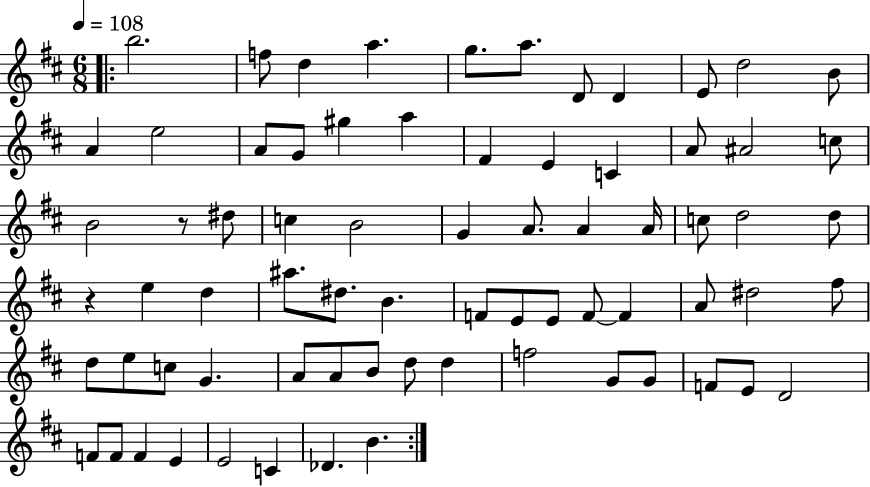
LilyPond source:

{
  \clef treble
  \numericTimeSignature
  \time 6/8
  \key d \major
  \tempo 4 = 108
  \repeat volta 2 { \bar ".|:" b''2. | f''8 d''4 a''4. | g''8. a''8. d'8 d'4 | e'8 d''2 b'8 | \break a'4 e''2 | a'8 g'8 gis''4 a''4 | fis'4 e'4 c'4 | a'8 ais'2 c''8 | \break b'2 r8 dis''8 | c''4 b'2 | g'4 a'8. a'4 a'16 | c''8 d''2 d''8 | \break r4 e''4 d''4 | ais''8. dis''8. b'4. | f'8 e'8 e'8 f'8~ f'4 | a'8 dis''2 fis''8 | \break d''8 e''8 c''8 g'4. | a'8 a'8 b'8 d''8 d''4 | f''2 g'8 g'8 | f'8 e'8 d'2 | \break f'8 f'8 f'4 e'4 | e'2 c'4 | des'4. b'4. | }
}